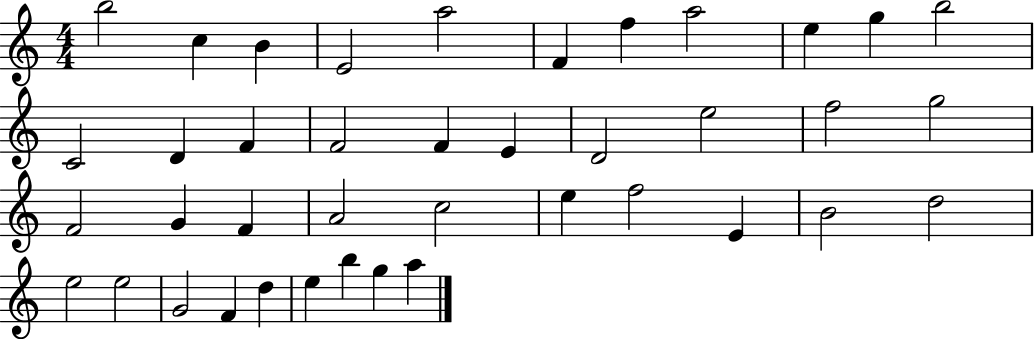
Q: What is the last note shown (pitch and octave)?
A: A5